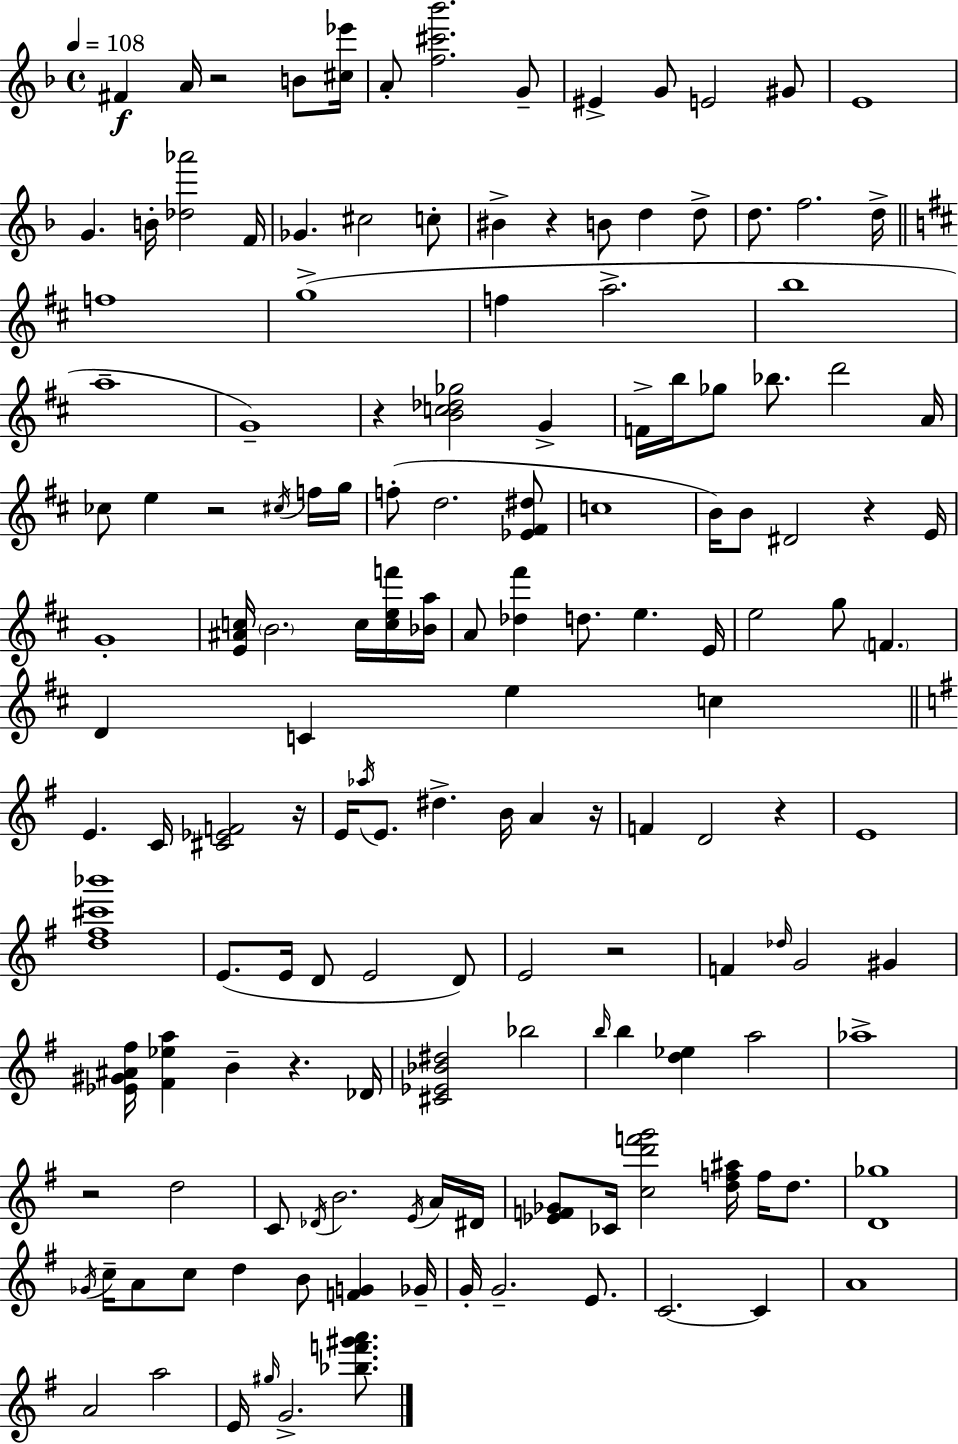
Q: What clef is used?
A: treble